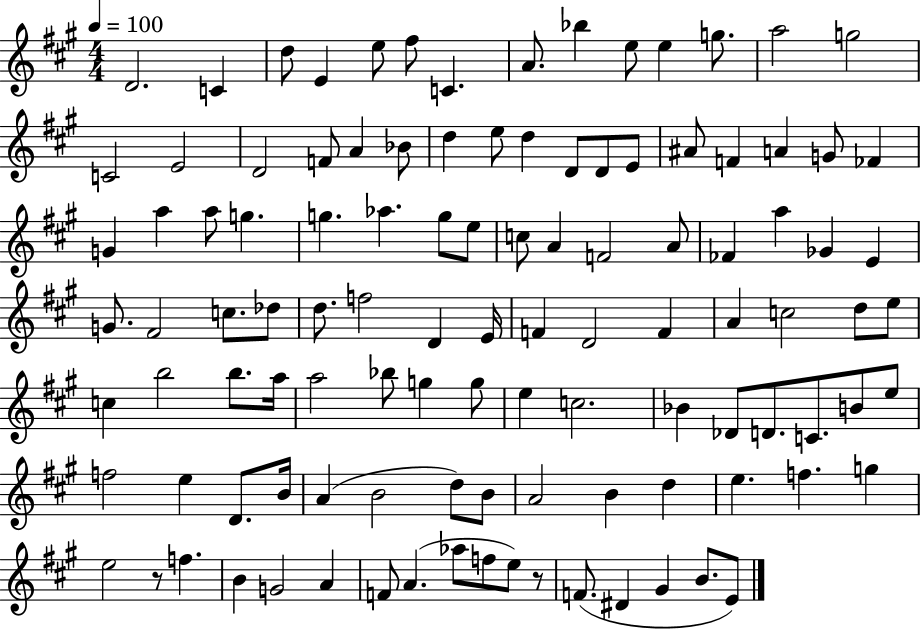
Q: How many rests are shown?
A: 2